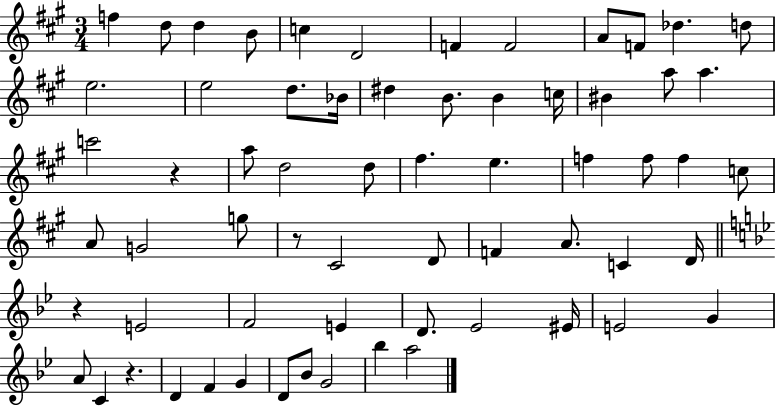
{
  \clef treble
  \numericTimeSignature
  \time 3/4
  \key a \major
  f''4 d''8 d''4 b'8 | c''4 d'2 | f'4 f'2 | a'8 f'8 des''4. d''8 | \break e''2. | e''2 d''8. bes'16 | dis''4 b'8. b'4 c''16 | bis'4 a''8 a''4. | \break c'''2 r4 | a''8 d''2 d''8 | fis''4. e''4. | f''4 f''8 f''4 c''8 | \break a'8 g'2 g''8 | r8 cis'2 d'8 | f'4 a'8. c'4 d'16 | \bar "||" \break \key g \minor r4 e'2 | f'2 e'4 | d'8. ees'2 eis'16 | e'2 g'4 | \break a'8 c'4 r4. | d'4 f'4 g'4 | d'8 bes'8 g'2 | bes''4 a''2 | \break \bar "|."
}